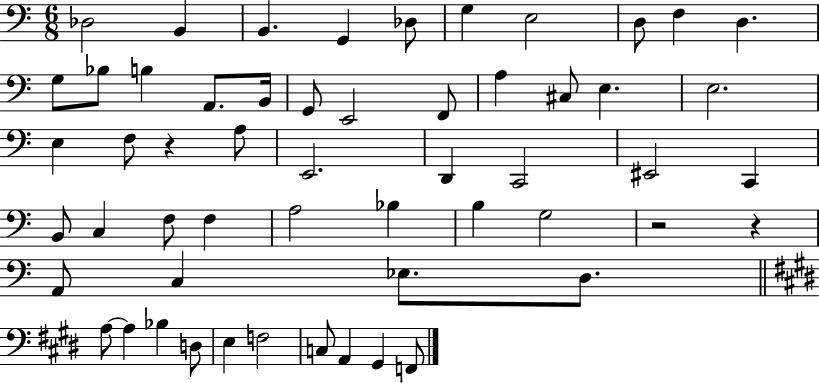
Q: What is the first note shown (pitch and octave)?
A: Db3